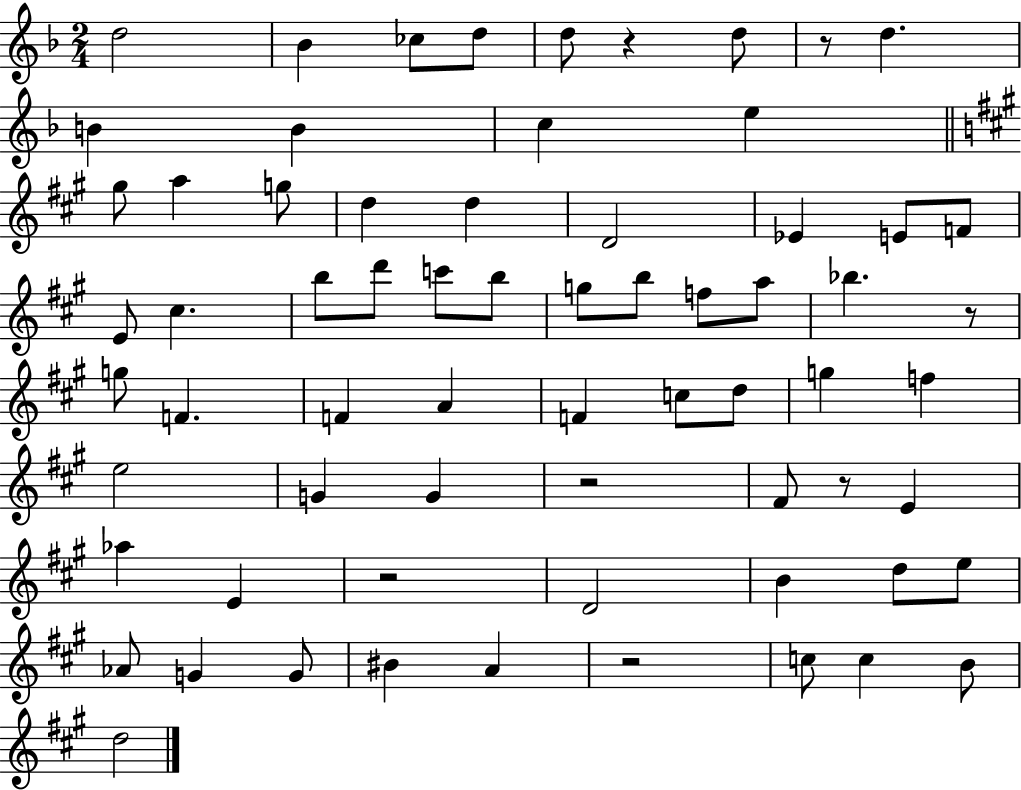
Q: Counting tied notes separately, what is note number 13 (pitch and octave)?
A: A5